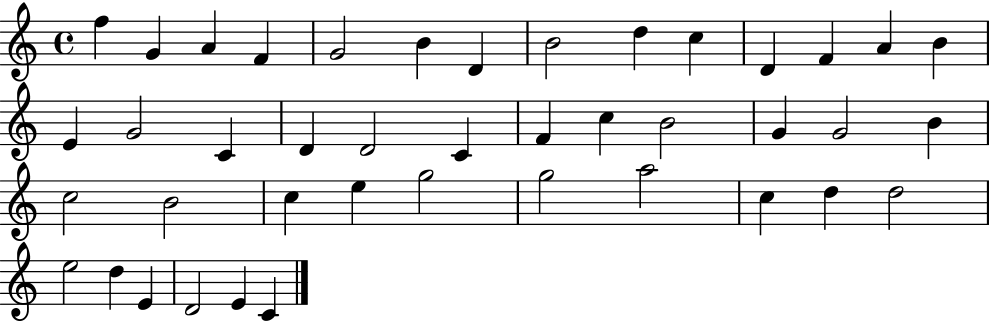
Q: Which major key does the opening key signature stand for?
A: C major